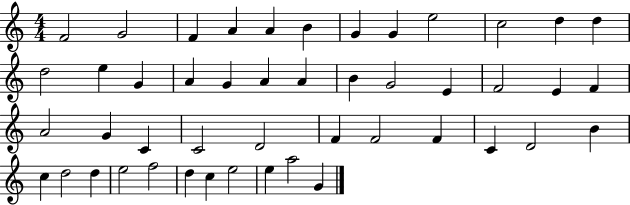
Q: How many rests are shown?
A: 0